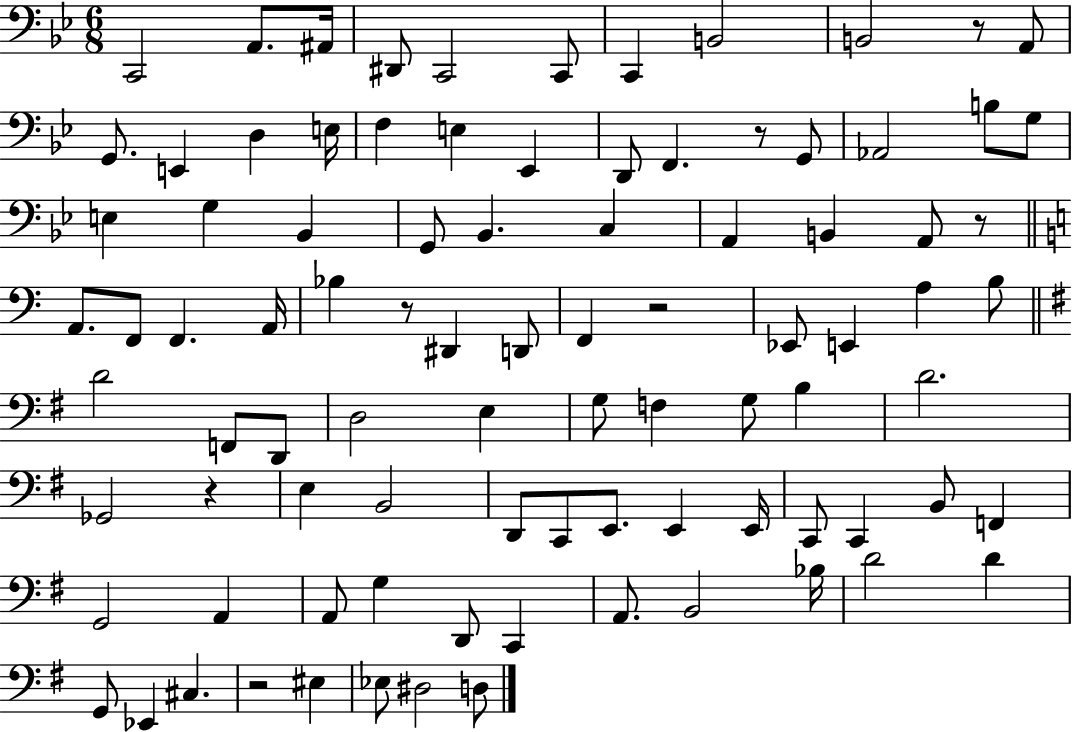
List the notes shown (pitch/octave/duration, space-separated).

C2/h A2/e. A#2/s D#2/e C2/h C2/e C2/q B2/h B2/h R/e A2/e G2/e. E2/q D3/q E3/s F3/q E3/q Eb2/q D2/e F2/q. R/e G2/e Ab2/h B3/e G3/e E3/q G3/q Bb2/q G2/e Bb2/q. C3/q A2/q B2/q A2/e R/e A2/e. F2/e F2/q. A2/s Bb3/q R/e D#2/q D2/e F2/q R/h Eb2/e E2/q A3/q B3/e D4/h F2/e D2/e D3/h E3/q G3/e F3/q G3/e B3/q D4/h. Gb2/h R/q E3/q B2/h D2/e C2/e E2/e. E2/q E2/s C2/e C2/q B2/e F2/q G2/h A2/q A2/e G3/q D2/e C2/q A2/e. B2/h Bb3/s D4/h D4/q G2/e Eb2/q C#3/q. R/h E#3/q Eb3/e D#3/h D3/e